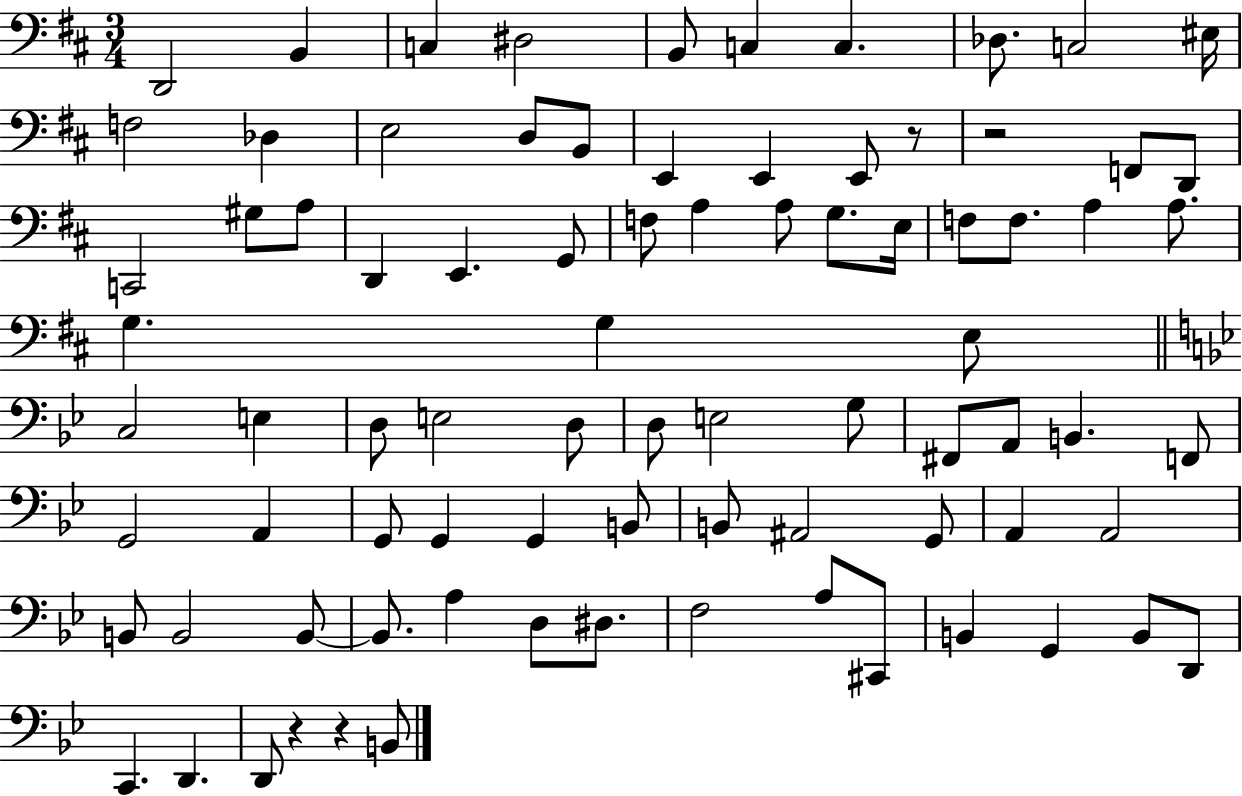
{
  \clef bass
  \numericTimeSignature
  \time 3/4
  \key d \major
  d,2 b,4 | c4 dis2 | b,8 c4 c4. | des8. c2 eis16 | \break f2 des4 | e2 d8 b,8 | e,4 e,4 e,8 r8 | r2 f,8 d,8 | \break c,2 gis8 a8 | d,4 e,4. g,8 | f8 a4 a8 g8. e16 | f8 f8. a4 a8. | \break g4. g4 e8 | \bar "||" \break \key bes \major c2 e4 | d8 e2 d8 | d8 e2 g8 | fis,8 a,8 b,4. f,8 | \break g,2 a,4 | g,8 g,4 g,4 b,8 | b,8 ais,2 g,8 | a,4 a,2 | \break b,8 b,2 b,8~ | b,8. a4 d8 dis8. | f2 a8 cis,8 | b,4 g,4 b,8 d,8 | \break c,4. d,4. | d,8 r4 r4 b,8 | \bar "|."
}